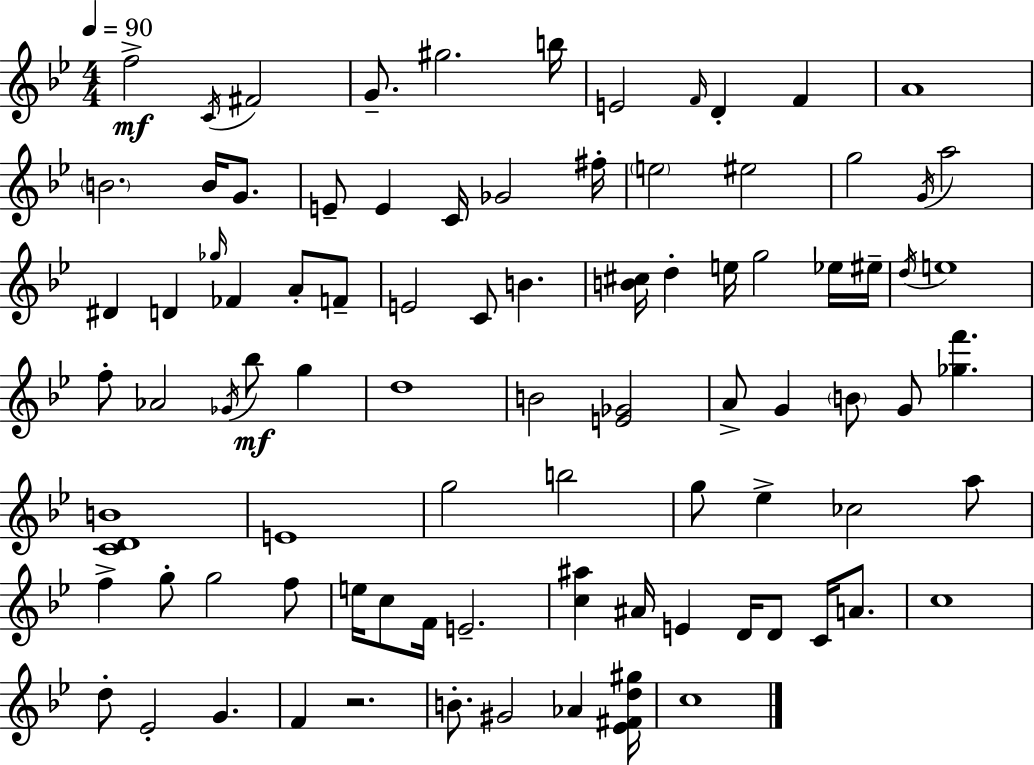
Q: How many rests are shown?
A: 1